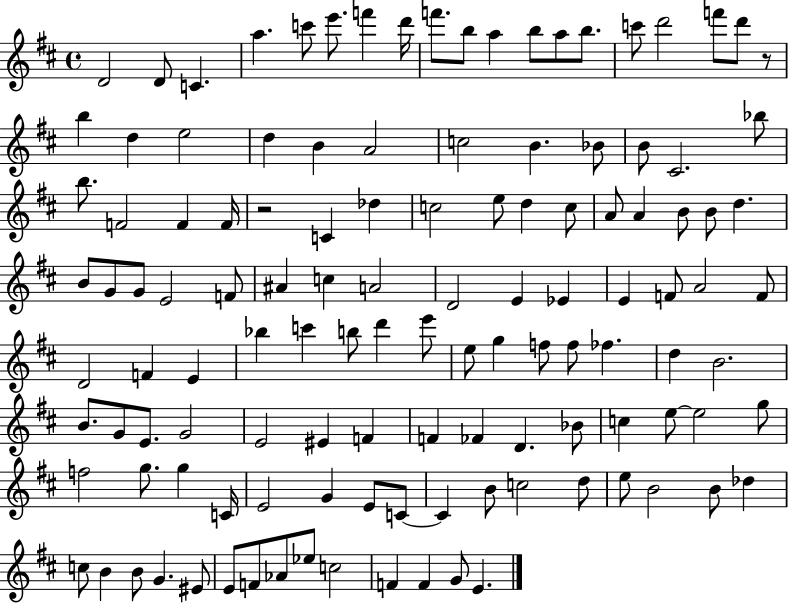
X:1
T:
M:C
L:1/8
K:D
D4 D =C3 | a3 =c' e'3/2 =f'2 d'/2 | =f'3/2 b a2 b a b3/2 | =c' d'4 =f' d' z |
b2 d2 e4 | d2 B2 A4 | =c4 B3 _B | B C6 _b |
b3/2 =F4 =F2 =F/2 | z4 =C2 _d2 | =c4 e d2 =c | A A2 B B d3 |
B G G E4 =F | ^A2 =c2 =A4 | D4 E2 _E2 | E2 =F A4 =F |
D4 =F2 E2 | _b2 =c'2 =b d'2 e' | e g2 =f =f _f3 | d2 B6 |
B3/2 G E3/2 G4 | E4 ^E2 =F2 | =F2 _F2 D3 _B | =c2 e- e4 g |
=f4 g3/2 g2 =C/2 | E4 G2 E =C- | =C2 B =c4 d | e B4 B _d2 |
=c B2 B G3 ^E | E =F _A _e =c4 | =F2 =F2 G E3 |]